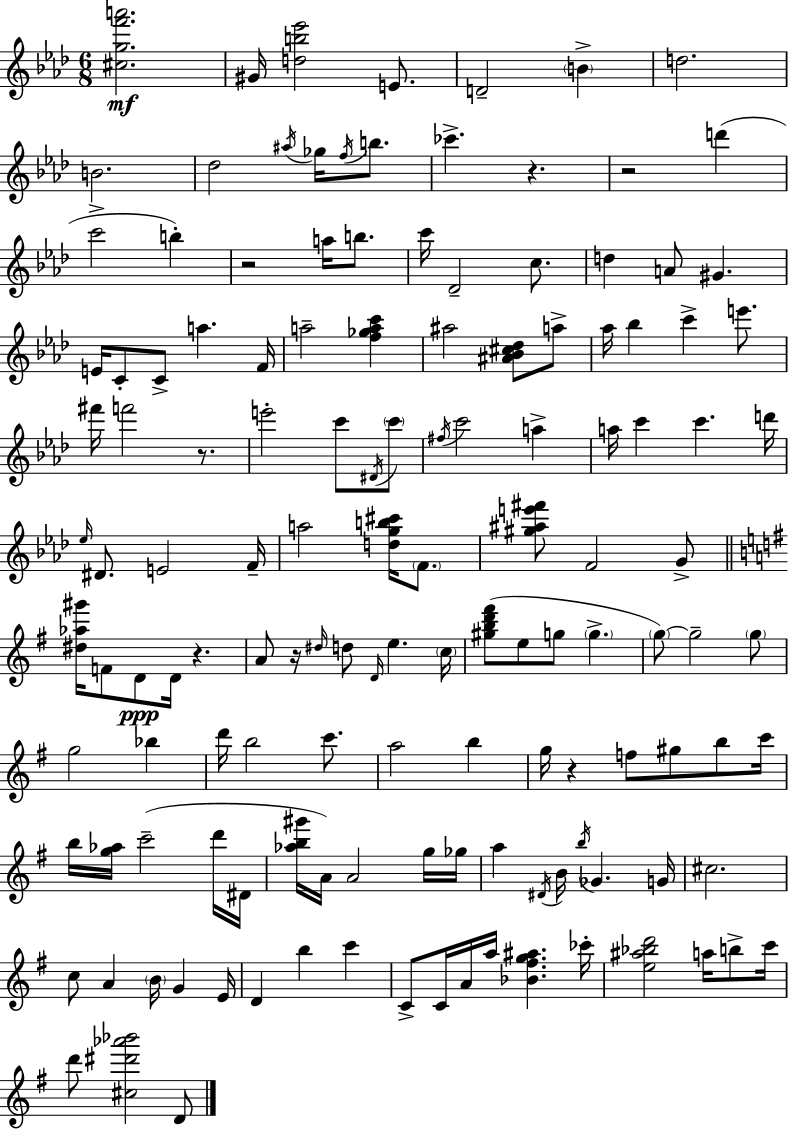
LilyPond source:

{
  \clef treble
  \numericTimeSignature
  \time 6/8
  \key aes \major
  <cis'' g'' f''' a'''>2.\mf | gis'16 <d'' b'' ees'''>2 e'8. | d'2-- \parenthesize b'4-> | d''2. | \break b'2. | des''2 \acciaccatura { ais''16 } ges''16 \acciaccatura { f''16 } b''8. | ces'''4.-> r4. | r2 d'''4( | \break c'''2-> b''4-.) | r2 a''16 b''8. | c'''16 des'2-- c''8. | d''4 a'8 gis'4. | \break e'16 c'8-. c'8-> a''4. f'16 | a''2-- <f'' ges'' a'' c'''>4 | ais''2 <ais' bes' cis'' des''>8 a''8-> | aes''16 bes''4 c'''4-> e'''8. | \break fis'''16 f'''2 r8. | e'''2-. c'''8 \acciaccatura { dis'16 } \parenthesize c'''8 | \acciaccatura { fis''16 } c'''2 a''4-> | a''16 c'''4 c'''4. d'''16 | \break \grace { ees''16 } dis'8. e'2 f'16-- | a''2 <d'' g'' b'' cis'''>16 \parenthesize f'8. | <gis'' ais'' e''' fis'''>8 f'2 g'8-> | \bar "||" \break \key g \major <dis'' aes'' gis'''>16 f'8 d'8\ppp d'16 r4. | a'8 r16 \grace { dis''16 } d''8 \grace { d'16 } e''4. \parenthesize c''16 | <gis'' b'' d''' fis'''>8( e''8 g''8 \parenthesize g''4.-> | \parenthesize g''8~) g''2-- \parenthesize g''8 | \break g''2 bes''4 | d'''16 b''2 c'''8. | a''2 b''4 | g''16 r4 f''8 gis''8 b''8 c'''16 | \break b''16 <g'' aes''>16 c'''2--( d'''16 dis'16 | <aes'' b'' gis'''>16 a'16) a'2 g''16 ges''16 | a''4 \acciaccatura { dis'16 } b'16 \acciaccatura { b''16 } ges'4. g'16 | cis''2. | \break c''8 a'4 \parenthesize b'16 g'4 e'16 | d'4 b''4 c'''4 | c'8-> c'16 a'16 a''16 <bes' fis'' g'' ais''>4. ces'''16-. | <e'' ais'' bes'' d'''>2 a''16 b''8-> c'''16 | \break d'''8 <cis'' dis''' aes''' bes'''>2 d'8 | \bar "|."
}